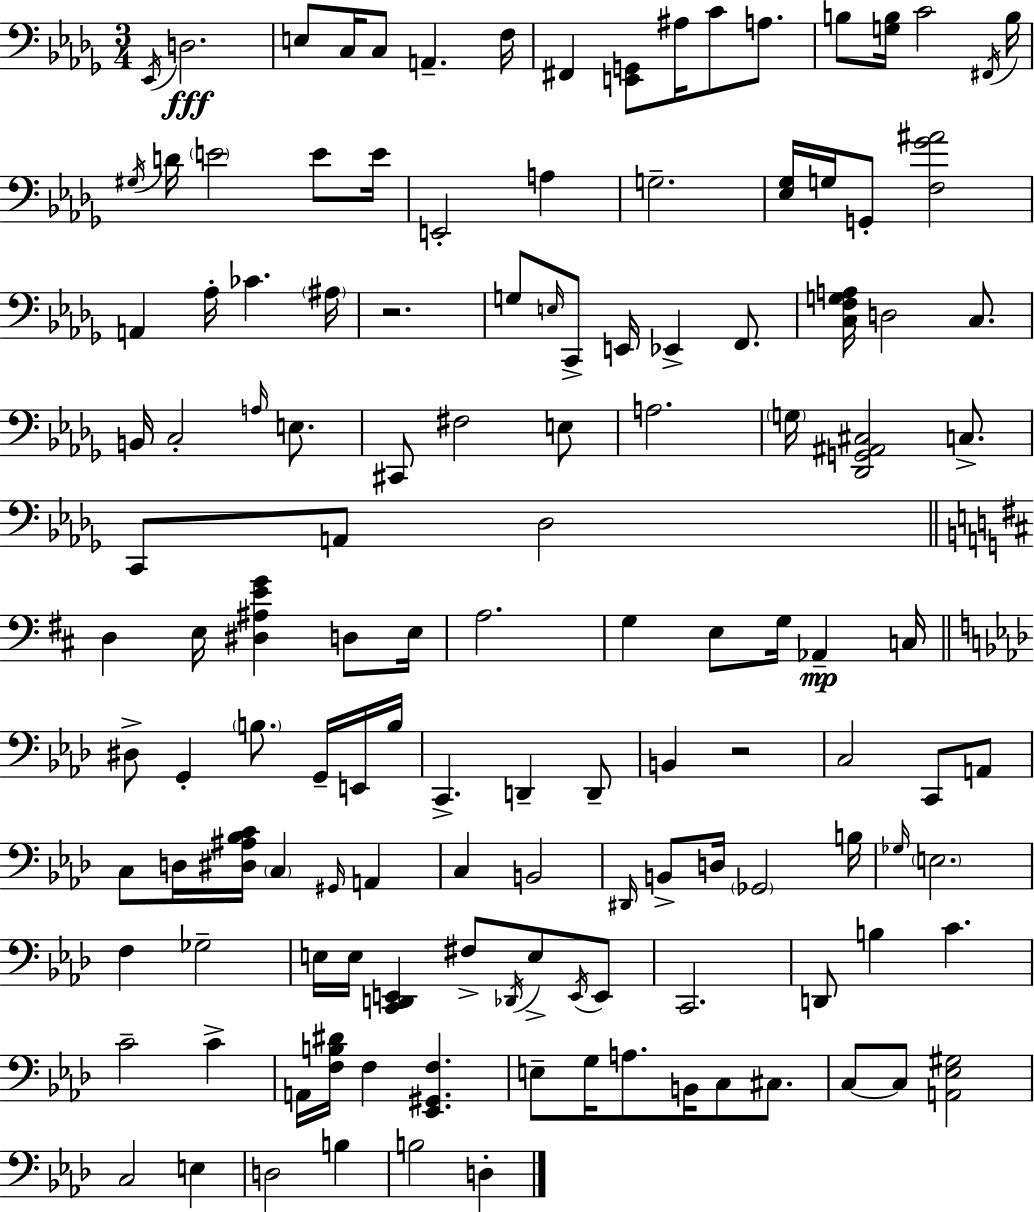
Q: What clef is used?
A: bass